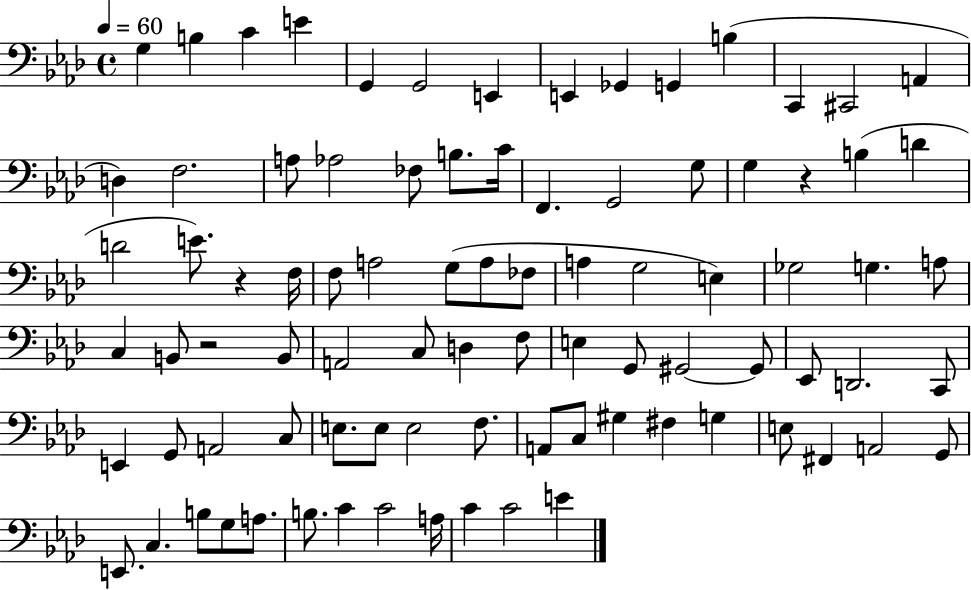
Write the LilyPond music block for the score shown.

{
  \clef bass
  \time 4/4
  \defaultTimeSignature
  \key aes \major
  \tempo 4 = 60
  g4 b4 c'4 e'4 | g,4 g,2 e,4 | e,4 ges,4 g,4 b4( | c,4 cis,2 a,4 | \break d4) f2. | a8 aes2 fes8 b8. c'16 | f,4. g,2 g8 | g4 r4 b4( d'4 | \break d'2 e'8.) r4 f16 | f8 a2 g8( a8 fes8 | a4 g2 e4) | ges2 g4. a8 | \break c4 b,8 r2 b,8 | a,2 c8 d4 f8 | e4 g,8 gis,2~ gis,8 | ees,8 d,2. c,8 | \break e,4 g,8 a,2 c8 | e8. e8 e2 f8. | a,8 c8 gis4 fis4 g4 | e8 fis,4 a,2 g,8 | \break e,8. c4. b8 g8 a8. | b8. c'4 c'2 a16 | c'4 c'2 e'4 | \bar "|."
}